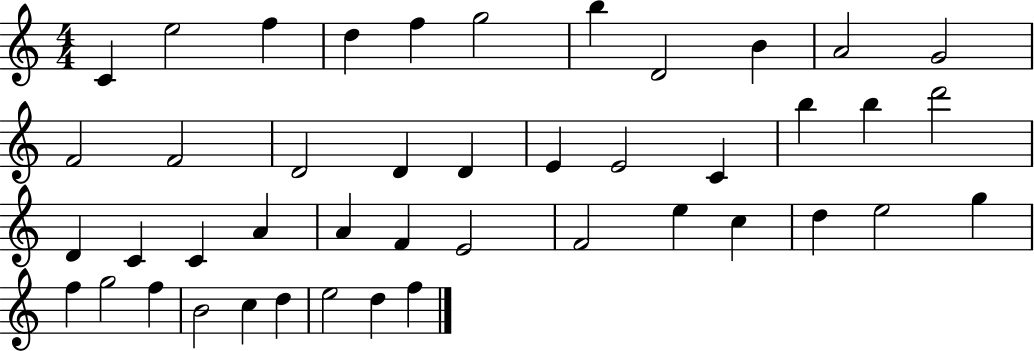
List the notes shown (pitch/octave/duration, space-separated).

C4/q E5/h F5/q D5/q F5/q G5/h B5/q D4/h B4/q A4/h G4/h F4/h F4/h D4/h D4/q D4/q E4/q E4/h C4/q B5/q B5/q D6/h D4/q C4/q C4/q A4/q A4/q F4/q E4/h F4/h E5/q C5/q D5/q E5/h G5/q F5/q G5/h F5/q B4/h C5/q D5/q E5/h D5/q F5/q